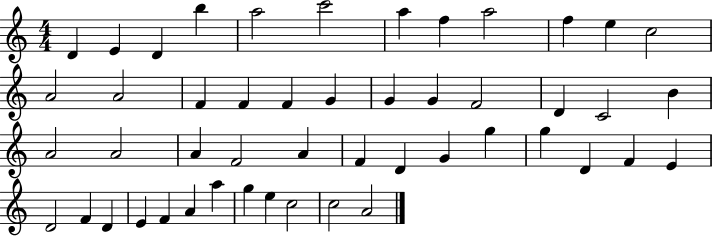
D4/q E4/q D4/q B5/q A5/h C6/h A5/q F5/q A5/h F5/q E5/q C5/h A4/h A4/h F4/q F4/q F4/q G4/q G4/q G4/q F4/h D4/q C4/h B4/q A4/h A4/h A4/q F4/h A4/q F4/q D4/q G4/q G5/q G5/q D4/q F4/q E4/q D4/h F4/q D4/q E4/q F4/q A4/q A5/q G5/q E5/q C5/h C5/h A4/h